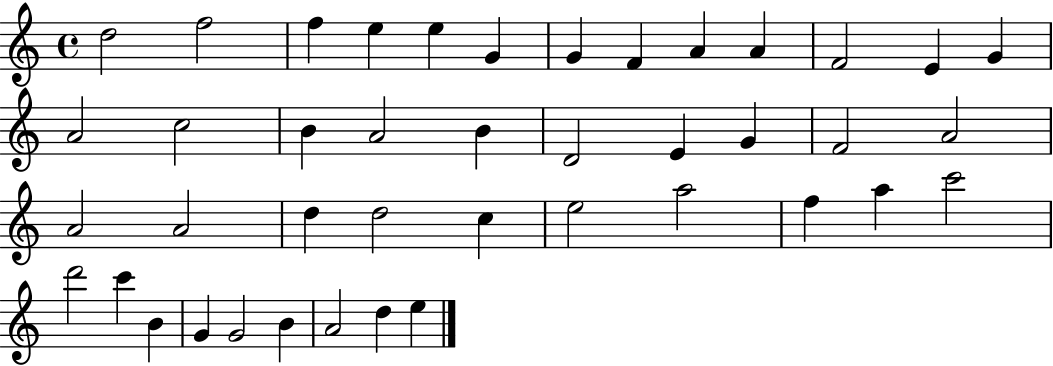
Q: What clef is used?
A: treble